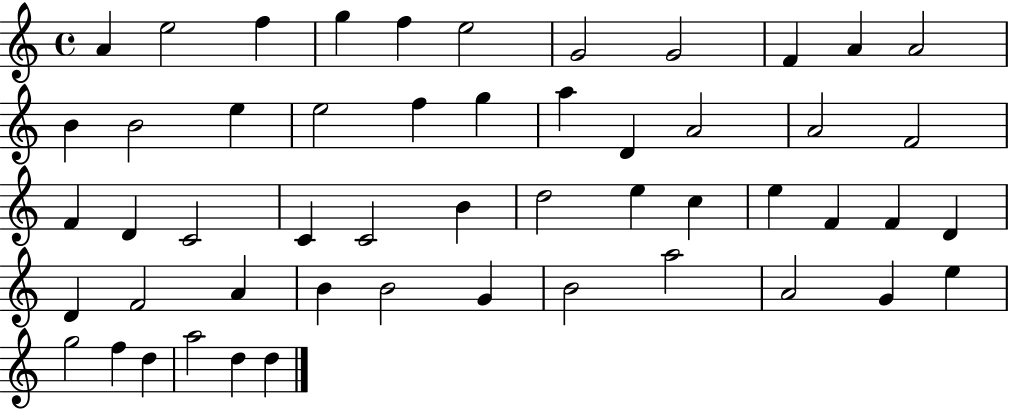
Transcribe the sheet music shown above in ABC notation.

X:1
T:
M:C
L:1/8
K:C
A2 e4 f2 | g2 f2 e4 | G4 G4 | F2 A2 A4 |
B2 B4 e2 | e4 f2 g2 | a2 D2 A4 | A4 F4 |
F2 D2 C4 | C2 C4 B2 | d4 e2 c2 | e2 F2 F2 D2 |
D2 F4 A2 | B2 B4 G2 | B4 a4 | A4 G2 e2 |
g4 f2 d2 | a4 d2 d2 |]